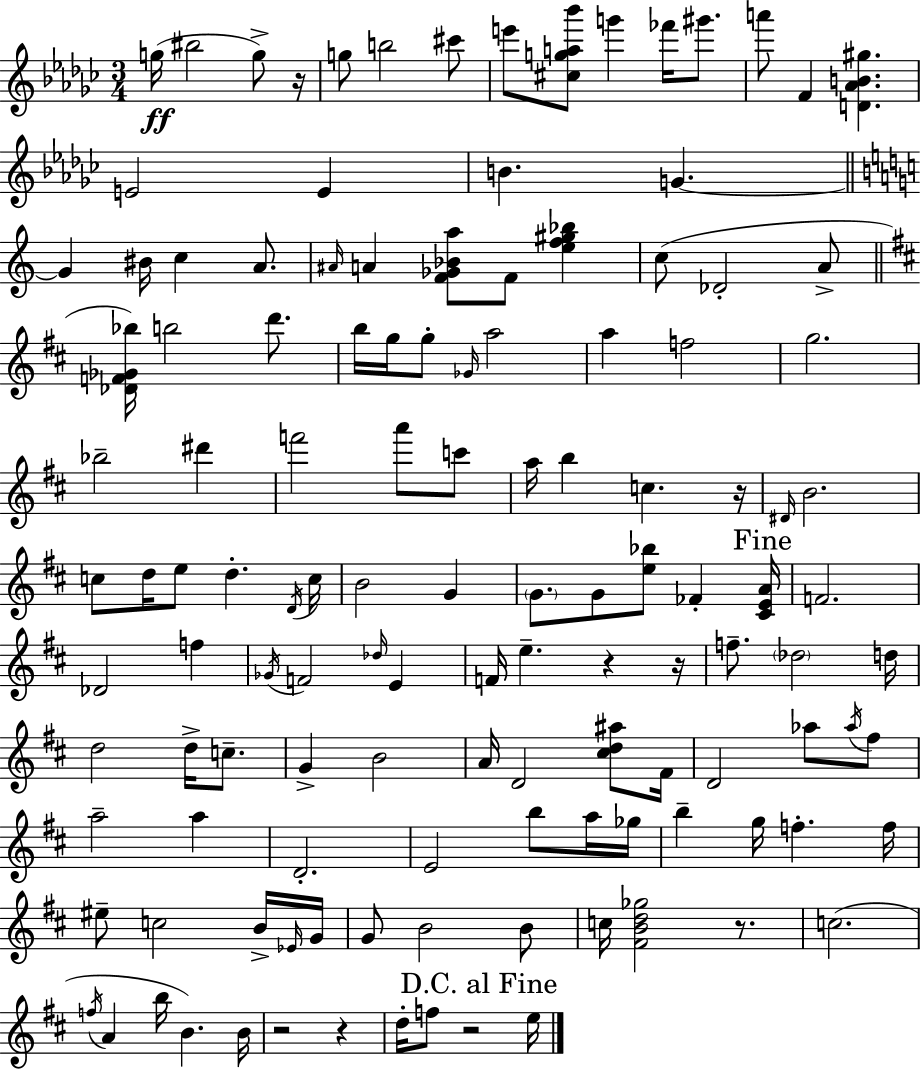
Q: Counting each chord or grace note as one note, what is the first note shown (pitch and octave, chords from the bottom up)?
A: G5